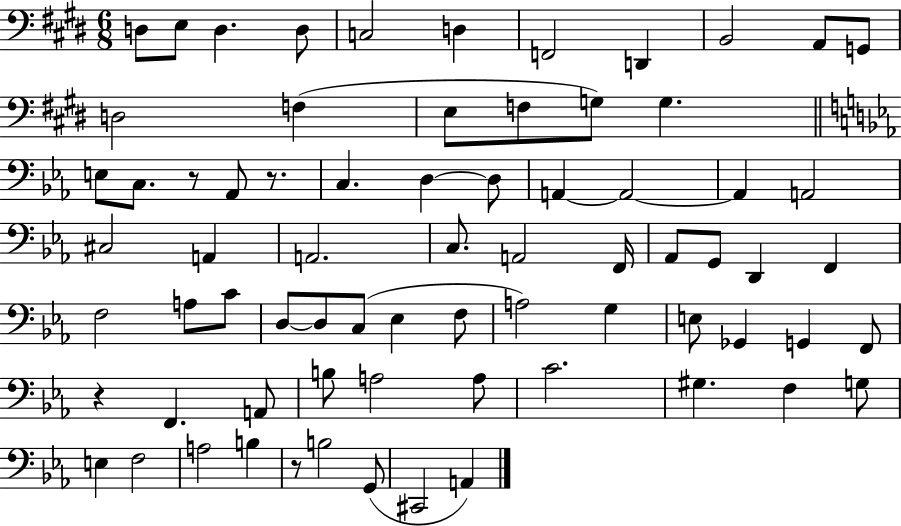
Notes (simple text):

D3/e E3/e D3/q. D3/e C3/h D3/q F2/h D2/q B2/h A2/e G2/e D3/h F3/q E3/e F3/e G3/e G3/q. E3/e C3/e. R/e Ab2/e R/e. C3/q. D3/q D3/e A2/q A2/h A2/q A2/h C#3/h A2/q A2/h. C3/e. A2/h F2/s Ab2/e G2/e D2/q F2/q F3/h A3/e C4/e D3/e D3/e C3/e Eb3/q F3/e A3/h G3/q E3/e Gb2/q G2/q F2/e R/q F2/q. A2/e B3/e A3/h A3/e C4/h. G#3/q. F3/q G3/e E3/q F3/h A3/h B3/q R/e B3/h G2/e C#2/h A2/q